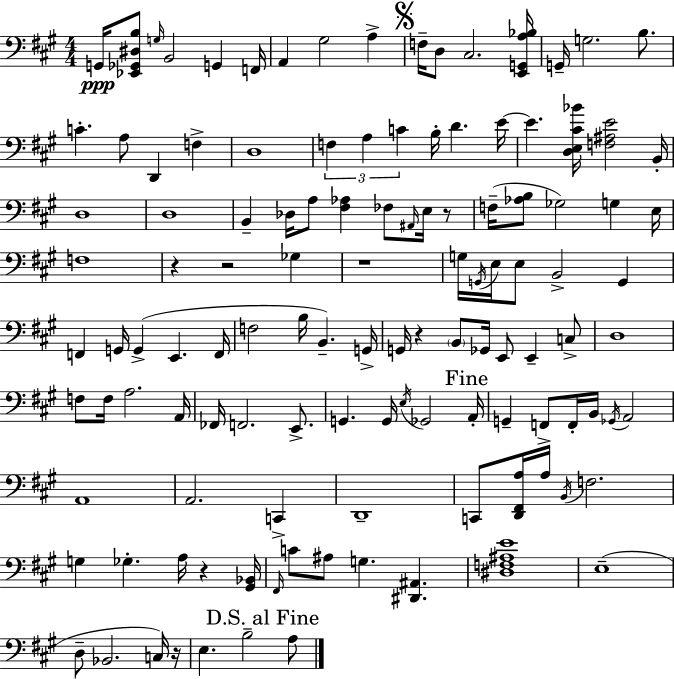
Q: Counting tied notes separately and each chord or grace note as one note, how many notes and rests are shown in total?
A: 120